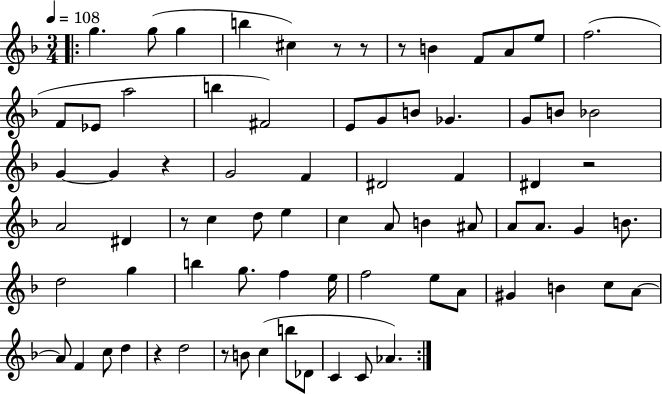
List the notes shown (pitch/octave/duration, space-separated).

G5/q. G5/e G5/q B5/q C#5/q R/e R/e R/e B4/q F4/e A4/e E5/e F5/h. F4/e Eb4/e A5/h B5/q F#4/h E4/e G4/e B4/e Gb4/q. G4/e B4/e Bb4/h G4/q G4/q R/q G4/h F4/q D#4/h F4/q D#4/q R/h A4/h D#4/q R/e C5/q D5/e E5/q C5/q A4/e B4/q A#4/e A4/e A4/e. G4/q B4/e. D5/h G5/q B5/q G5/e. F5/q E5/s F5/h E5/e A4/e G#4/q B4/q C5/e A4/e A4/e F4/q C5/e D5/q R/q D5/h R/e B4/e C5/q B5/e Db4/e C4/q C4/e Ab4/q.